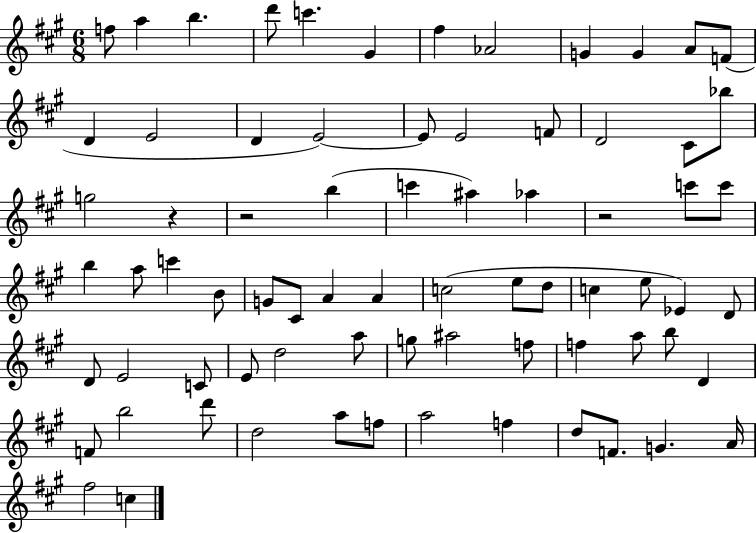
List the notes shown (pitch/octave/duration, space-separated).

F5/e A5/q B5/q. D6/e C6/q. G#4/q F#5/q Ab4/h G4/q G4/q A4/e F4/e D4/q E4/h D4/q E4/h E4/e E4/h F4/e D4/h C#4/e Bb5/e G5/h R/q R/h B5/q C6/q A#5/q Ab5/q R/h C6/e C6/e B5/q A5/e C6/q B4/e G4/e C#4/e A4/q A4/q C5/h E5/e D5/e C5/q E5/e Eb4/q D4/e D4/e E4/h C4/e E4/e D5/h A5/e G5/e A#5/h F5/e F5/q A5/e B5/e D4/q F4/e B5/h D6/e D5/h A5/e F5/e A5/h F5/q D5/e F4/e. G4/q. A4/s F#5/h C5/q